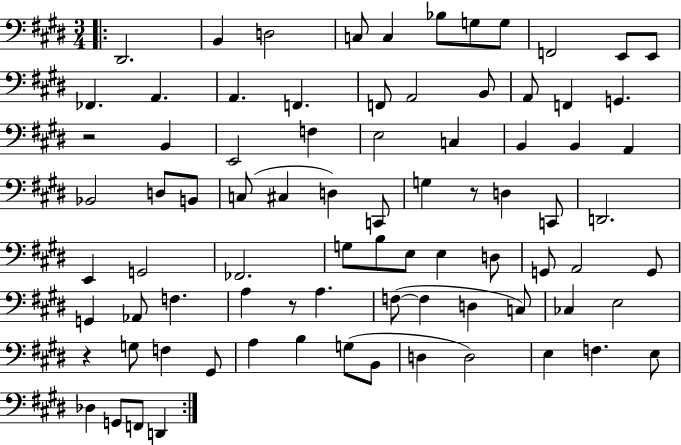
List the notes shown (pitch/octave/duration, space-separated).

D#2/h. B2/q D3/h C3/e C3/q Bb3/e G3/e G3/e F2/h E2/e E2/e Fb2/q. A2/q. A2/q. F2/q. F2/e A2/h B2/e A2/e F2/q G2/q. R/h B2/q E2/h F3/q E3/h C3/q B2/q B2/q A2/q Bb2/h D3/e B2/e C3/e C#3/q D3/q C2/e G3/q R/e D3/q C2/e D2/h. E2/q G2/h Fb2/h. G3/e B3/e E3/e E3/q D3/e G2/e A2/h G2/e G2/q Ab2/e F3/q. A3/q R/e A3/q. F3/e F3/q D3/q C3/e Cb3/q E3/h R/q G3/e F3/q G#2/e A3/q B3/q G3/e B2/e D3/q D3/h E3/q F3/q. E3/e Db3/q G2/e F2/e D2/q